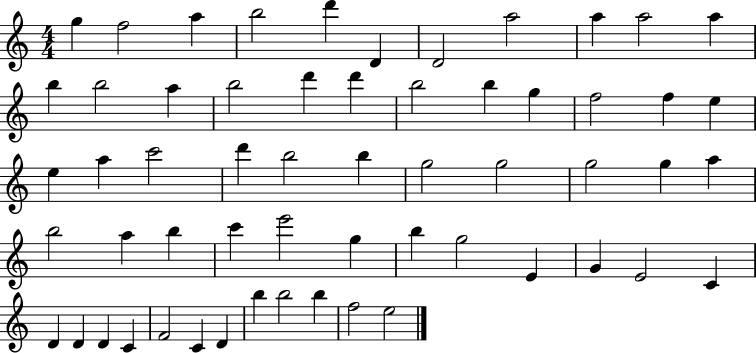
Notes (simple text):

G5/q F5/h A5/q B5/h D6/q D4/q D4/h A5/h A5/q A5/h A5/q B5/q B5/h A5/q B5/h D6/q D6/q B5/h B5/q G5/q F5/h F5/q E5/q E5/q A5/q C6/h D6/q B5/h B5/q G5/h G5/h G5/h G5/q A5/q B5/h A5/q B5/q C6/q E6/h G5/q B5/q G5/h E4/q G4/q E4/h C4/q D4/q D4/q D4/q C4/q F4/h C4/q D4/q B5/q B5/h B5/q F5/h E5/h